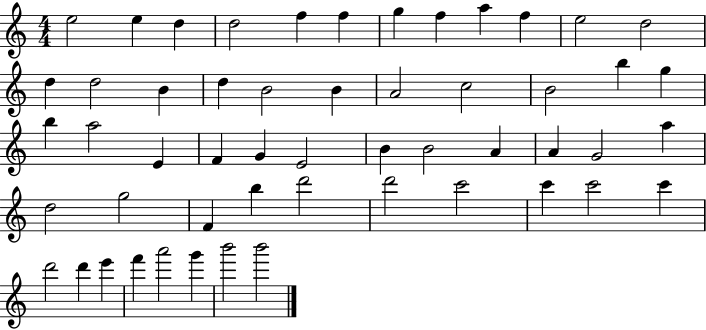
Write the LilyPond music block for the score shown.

{
  \clef treble
  \numericTimeSignature
  \time 4/4
  \key c \major
  e''2 e''4 d''4 | d''2 f''4 f''4 | g''4 f''4 a''4 f''4 | e''2 d''2 | \break d''4 d''2 b'4 | d''4 b'2 b'4 | a'2 c''2 | b'2 b''4 g''4 | \break b''4 a''2 e'4 | f'4 g'4 e'2 | b'4 b'2 a'4 | a'4 g'2 a''4 | \break d''2 g''2 | f'4 b''4 d'''2 | d'''2 c'''2 | c'''4 c'''2 c'''4 | \break d'''2 d'''4 e'''4 | f'''4 a'''2 g'''4 | b'''2 b'''2 | \bar "|."
}